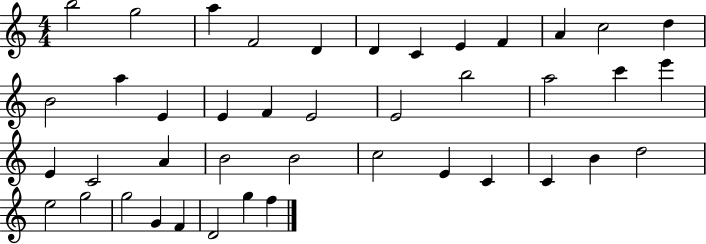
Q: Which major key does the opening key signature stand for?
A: C major